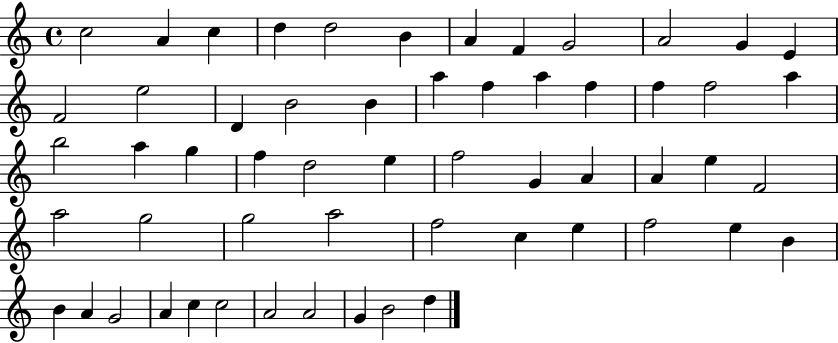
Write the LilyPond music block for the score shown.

{
  \clef treble
  \time 4/4
  \defaultTimeSignature
  \key c \major
  c''2 a'4 c''4 | d''4 d''2 b'4 | a'4 f'4 g'2 | a'2 g'4 e'4 | \break f'2 e''2 | d'4 b'2 b'4 | a''4 f''4 a''4 f''4 | f''4 f''2 a''4 | \break b''2 a''4 g''4 | f''4 d''2 e''4 | f''2 g'4 a'4 | a'4 e''4 f'2 | \break a''2 g''2 | g''2 a''2 | f''2 c''4 e''4 | f''2 e''4 b'4 | \break b'4 a'4 g'2 | a'4 c''4 c''2 | a'2 a'2 | g'4 b'2 d''4 | \break \bar "|."
}